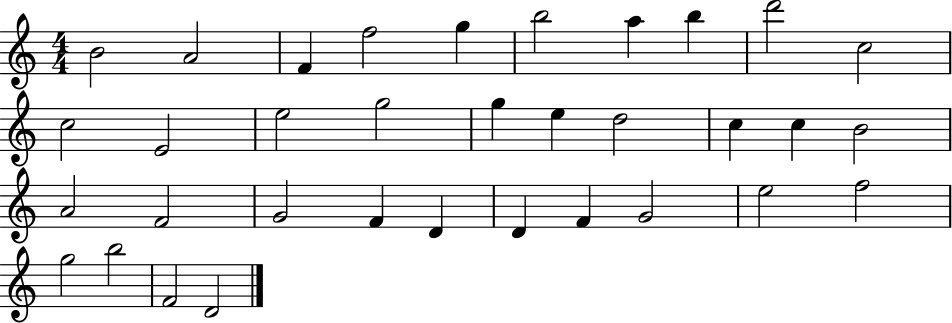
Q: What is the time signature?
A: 4/4